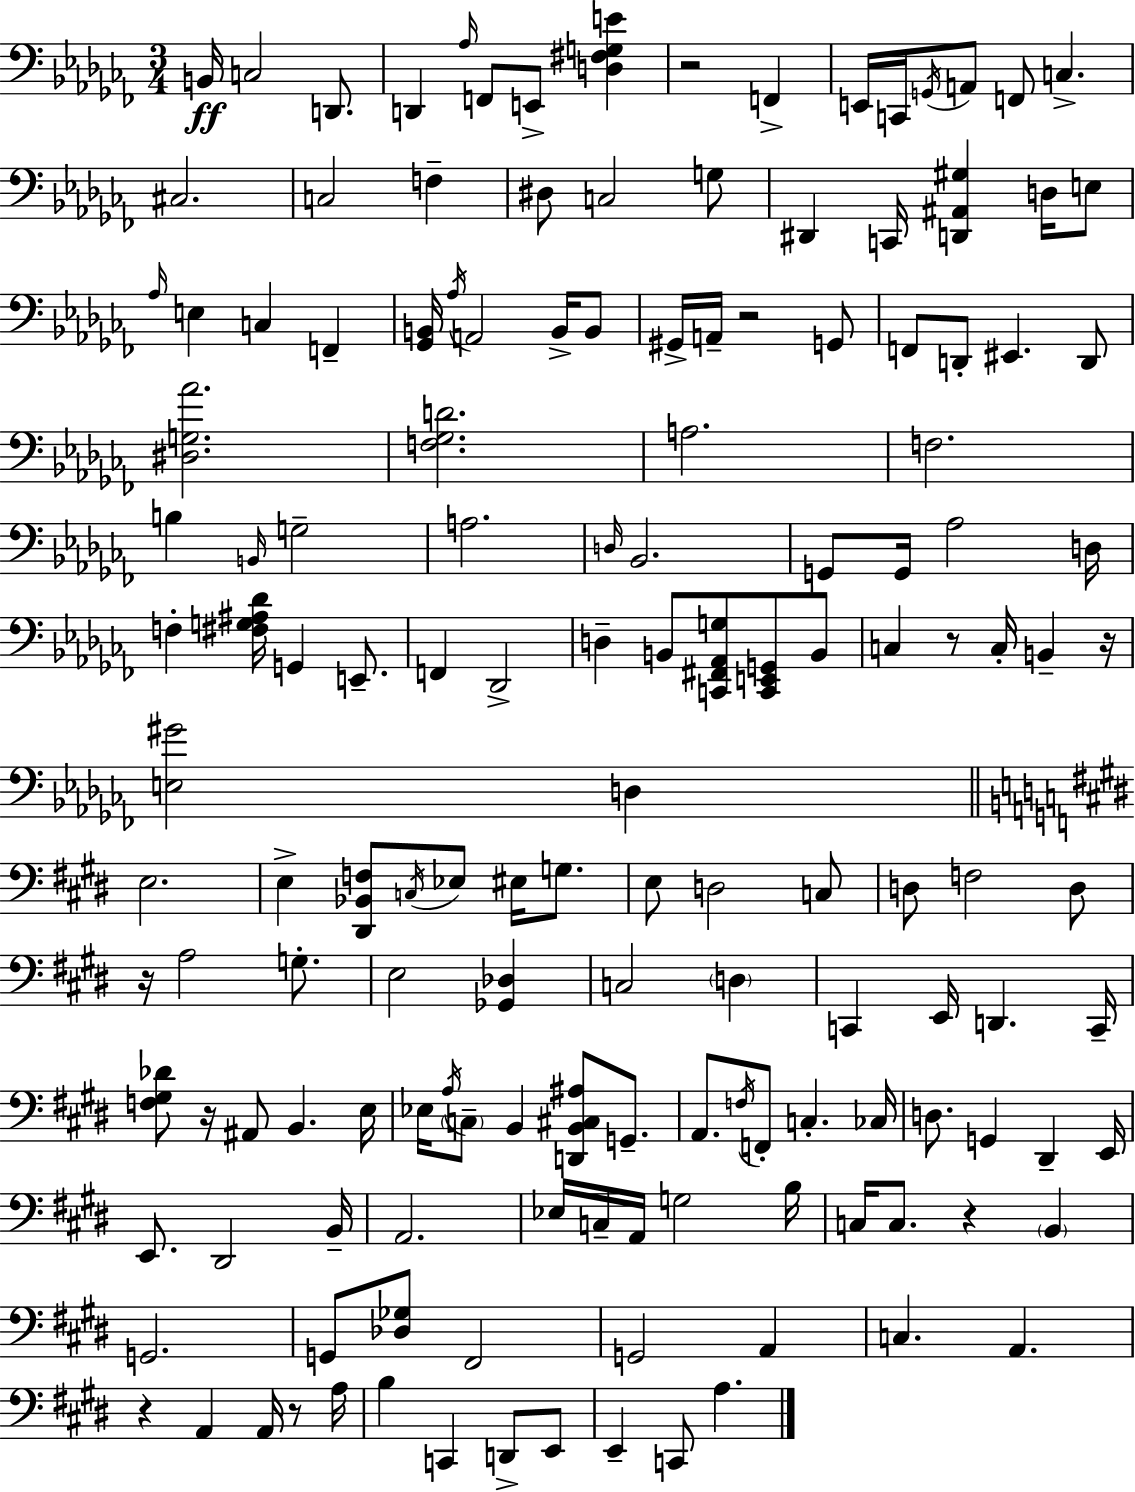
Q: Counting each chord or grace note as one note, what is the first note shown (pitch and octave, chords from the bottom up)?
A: B2